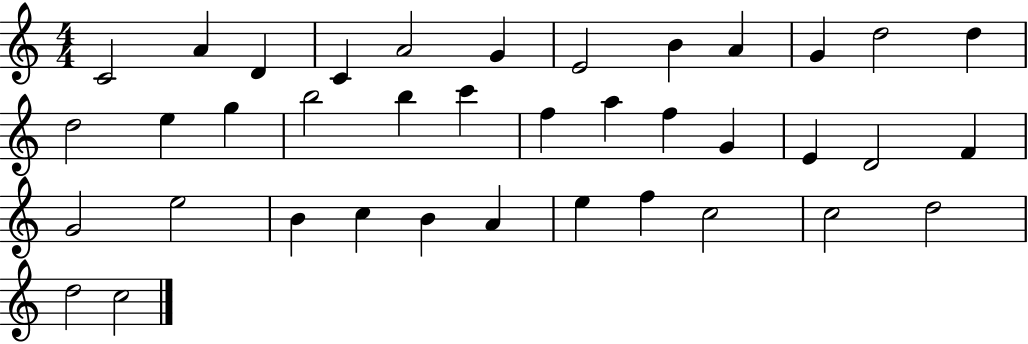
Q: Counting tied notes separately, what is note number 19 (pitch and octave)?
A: F5